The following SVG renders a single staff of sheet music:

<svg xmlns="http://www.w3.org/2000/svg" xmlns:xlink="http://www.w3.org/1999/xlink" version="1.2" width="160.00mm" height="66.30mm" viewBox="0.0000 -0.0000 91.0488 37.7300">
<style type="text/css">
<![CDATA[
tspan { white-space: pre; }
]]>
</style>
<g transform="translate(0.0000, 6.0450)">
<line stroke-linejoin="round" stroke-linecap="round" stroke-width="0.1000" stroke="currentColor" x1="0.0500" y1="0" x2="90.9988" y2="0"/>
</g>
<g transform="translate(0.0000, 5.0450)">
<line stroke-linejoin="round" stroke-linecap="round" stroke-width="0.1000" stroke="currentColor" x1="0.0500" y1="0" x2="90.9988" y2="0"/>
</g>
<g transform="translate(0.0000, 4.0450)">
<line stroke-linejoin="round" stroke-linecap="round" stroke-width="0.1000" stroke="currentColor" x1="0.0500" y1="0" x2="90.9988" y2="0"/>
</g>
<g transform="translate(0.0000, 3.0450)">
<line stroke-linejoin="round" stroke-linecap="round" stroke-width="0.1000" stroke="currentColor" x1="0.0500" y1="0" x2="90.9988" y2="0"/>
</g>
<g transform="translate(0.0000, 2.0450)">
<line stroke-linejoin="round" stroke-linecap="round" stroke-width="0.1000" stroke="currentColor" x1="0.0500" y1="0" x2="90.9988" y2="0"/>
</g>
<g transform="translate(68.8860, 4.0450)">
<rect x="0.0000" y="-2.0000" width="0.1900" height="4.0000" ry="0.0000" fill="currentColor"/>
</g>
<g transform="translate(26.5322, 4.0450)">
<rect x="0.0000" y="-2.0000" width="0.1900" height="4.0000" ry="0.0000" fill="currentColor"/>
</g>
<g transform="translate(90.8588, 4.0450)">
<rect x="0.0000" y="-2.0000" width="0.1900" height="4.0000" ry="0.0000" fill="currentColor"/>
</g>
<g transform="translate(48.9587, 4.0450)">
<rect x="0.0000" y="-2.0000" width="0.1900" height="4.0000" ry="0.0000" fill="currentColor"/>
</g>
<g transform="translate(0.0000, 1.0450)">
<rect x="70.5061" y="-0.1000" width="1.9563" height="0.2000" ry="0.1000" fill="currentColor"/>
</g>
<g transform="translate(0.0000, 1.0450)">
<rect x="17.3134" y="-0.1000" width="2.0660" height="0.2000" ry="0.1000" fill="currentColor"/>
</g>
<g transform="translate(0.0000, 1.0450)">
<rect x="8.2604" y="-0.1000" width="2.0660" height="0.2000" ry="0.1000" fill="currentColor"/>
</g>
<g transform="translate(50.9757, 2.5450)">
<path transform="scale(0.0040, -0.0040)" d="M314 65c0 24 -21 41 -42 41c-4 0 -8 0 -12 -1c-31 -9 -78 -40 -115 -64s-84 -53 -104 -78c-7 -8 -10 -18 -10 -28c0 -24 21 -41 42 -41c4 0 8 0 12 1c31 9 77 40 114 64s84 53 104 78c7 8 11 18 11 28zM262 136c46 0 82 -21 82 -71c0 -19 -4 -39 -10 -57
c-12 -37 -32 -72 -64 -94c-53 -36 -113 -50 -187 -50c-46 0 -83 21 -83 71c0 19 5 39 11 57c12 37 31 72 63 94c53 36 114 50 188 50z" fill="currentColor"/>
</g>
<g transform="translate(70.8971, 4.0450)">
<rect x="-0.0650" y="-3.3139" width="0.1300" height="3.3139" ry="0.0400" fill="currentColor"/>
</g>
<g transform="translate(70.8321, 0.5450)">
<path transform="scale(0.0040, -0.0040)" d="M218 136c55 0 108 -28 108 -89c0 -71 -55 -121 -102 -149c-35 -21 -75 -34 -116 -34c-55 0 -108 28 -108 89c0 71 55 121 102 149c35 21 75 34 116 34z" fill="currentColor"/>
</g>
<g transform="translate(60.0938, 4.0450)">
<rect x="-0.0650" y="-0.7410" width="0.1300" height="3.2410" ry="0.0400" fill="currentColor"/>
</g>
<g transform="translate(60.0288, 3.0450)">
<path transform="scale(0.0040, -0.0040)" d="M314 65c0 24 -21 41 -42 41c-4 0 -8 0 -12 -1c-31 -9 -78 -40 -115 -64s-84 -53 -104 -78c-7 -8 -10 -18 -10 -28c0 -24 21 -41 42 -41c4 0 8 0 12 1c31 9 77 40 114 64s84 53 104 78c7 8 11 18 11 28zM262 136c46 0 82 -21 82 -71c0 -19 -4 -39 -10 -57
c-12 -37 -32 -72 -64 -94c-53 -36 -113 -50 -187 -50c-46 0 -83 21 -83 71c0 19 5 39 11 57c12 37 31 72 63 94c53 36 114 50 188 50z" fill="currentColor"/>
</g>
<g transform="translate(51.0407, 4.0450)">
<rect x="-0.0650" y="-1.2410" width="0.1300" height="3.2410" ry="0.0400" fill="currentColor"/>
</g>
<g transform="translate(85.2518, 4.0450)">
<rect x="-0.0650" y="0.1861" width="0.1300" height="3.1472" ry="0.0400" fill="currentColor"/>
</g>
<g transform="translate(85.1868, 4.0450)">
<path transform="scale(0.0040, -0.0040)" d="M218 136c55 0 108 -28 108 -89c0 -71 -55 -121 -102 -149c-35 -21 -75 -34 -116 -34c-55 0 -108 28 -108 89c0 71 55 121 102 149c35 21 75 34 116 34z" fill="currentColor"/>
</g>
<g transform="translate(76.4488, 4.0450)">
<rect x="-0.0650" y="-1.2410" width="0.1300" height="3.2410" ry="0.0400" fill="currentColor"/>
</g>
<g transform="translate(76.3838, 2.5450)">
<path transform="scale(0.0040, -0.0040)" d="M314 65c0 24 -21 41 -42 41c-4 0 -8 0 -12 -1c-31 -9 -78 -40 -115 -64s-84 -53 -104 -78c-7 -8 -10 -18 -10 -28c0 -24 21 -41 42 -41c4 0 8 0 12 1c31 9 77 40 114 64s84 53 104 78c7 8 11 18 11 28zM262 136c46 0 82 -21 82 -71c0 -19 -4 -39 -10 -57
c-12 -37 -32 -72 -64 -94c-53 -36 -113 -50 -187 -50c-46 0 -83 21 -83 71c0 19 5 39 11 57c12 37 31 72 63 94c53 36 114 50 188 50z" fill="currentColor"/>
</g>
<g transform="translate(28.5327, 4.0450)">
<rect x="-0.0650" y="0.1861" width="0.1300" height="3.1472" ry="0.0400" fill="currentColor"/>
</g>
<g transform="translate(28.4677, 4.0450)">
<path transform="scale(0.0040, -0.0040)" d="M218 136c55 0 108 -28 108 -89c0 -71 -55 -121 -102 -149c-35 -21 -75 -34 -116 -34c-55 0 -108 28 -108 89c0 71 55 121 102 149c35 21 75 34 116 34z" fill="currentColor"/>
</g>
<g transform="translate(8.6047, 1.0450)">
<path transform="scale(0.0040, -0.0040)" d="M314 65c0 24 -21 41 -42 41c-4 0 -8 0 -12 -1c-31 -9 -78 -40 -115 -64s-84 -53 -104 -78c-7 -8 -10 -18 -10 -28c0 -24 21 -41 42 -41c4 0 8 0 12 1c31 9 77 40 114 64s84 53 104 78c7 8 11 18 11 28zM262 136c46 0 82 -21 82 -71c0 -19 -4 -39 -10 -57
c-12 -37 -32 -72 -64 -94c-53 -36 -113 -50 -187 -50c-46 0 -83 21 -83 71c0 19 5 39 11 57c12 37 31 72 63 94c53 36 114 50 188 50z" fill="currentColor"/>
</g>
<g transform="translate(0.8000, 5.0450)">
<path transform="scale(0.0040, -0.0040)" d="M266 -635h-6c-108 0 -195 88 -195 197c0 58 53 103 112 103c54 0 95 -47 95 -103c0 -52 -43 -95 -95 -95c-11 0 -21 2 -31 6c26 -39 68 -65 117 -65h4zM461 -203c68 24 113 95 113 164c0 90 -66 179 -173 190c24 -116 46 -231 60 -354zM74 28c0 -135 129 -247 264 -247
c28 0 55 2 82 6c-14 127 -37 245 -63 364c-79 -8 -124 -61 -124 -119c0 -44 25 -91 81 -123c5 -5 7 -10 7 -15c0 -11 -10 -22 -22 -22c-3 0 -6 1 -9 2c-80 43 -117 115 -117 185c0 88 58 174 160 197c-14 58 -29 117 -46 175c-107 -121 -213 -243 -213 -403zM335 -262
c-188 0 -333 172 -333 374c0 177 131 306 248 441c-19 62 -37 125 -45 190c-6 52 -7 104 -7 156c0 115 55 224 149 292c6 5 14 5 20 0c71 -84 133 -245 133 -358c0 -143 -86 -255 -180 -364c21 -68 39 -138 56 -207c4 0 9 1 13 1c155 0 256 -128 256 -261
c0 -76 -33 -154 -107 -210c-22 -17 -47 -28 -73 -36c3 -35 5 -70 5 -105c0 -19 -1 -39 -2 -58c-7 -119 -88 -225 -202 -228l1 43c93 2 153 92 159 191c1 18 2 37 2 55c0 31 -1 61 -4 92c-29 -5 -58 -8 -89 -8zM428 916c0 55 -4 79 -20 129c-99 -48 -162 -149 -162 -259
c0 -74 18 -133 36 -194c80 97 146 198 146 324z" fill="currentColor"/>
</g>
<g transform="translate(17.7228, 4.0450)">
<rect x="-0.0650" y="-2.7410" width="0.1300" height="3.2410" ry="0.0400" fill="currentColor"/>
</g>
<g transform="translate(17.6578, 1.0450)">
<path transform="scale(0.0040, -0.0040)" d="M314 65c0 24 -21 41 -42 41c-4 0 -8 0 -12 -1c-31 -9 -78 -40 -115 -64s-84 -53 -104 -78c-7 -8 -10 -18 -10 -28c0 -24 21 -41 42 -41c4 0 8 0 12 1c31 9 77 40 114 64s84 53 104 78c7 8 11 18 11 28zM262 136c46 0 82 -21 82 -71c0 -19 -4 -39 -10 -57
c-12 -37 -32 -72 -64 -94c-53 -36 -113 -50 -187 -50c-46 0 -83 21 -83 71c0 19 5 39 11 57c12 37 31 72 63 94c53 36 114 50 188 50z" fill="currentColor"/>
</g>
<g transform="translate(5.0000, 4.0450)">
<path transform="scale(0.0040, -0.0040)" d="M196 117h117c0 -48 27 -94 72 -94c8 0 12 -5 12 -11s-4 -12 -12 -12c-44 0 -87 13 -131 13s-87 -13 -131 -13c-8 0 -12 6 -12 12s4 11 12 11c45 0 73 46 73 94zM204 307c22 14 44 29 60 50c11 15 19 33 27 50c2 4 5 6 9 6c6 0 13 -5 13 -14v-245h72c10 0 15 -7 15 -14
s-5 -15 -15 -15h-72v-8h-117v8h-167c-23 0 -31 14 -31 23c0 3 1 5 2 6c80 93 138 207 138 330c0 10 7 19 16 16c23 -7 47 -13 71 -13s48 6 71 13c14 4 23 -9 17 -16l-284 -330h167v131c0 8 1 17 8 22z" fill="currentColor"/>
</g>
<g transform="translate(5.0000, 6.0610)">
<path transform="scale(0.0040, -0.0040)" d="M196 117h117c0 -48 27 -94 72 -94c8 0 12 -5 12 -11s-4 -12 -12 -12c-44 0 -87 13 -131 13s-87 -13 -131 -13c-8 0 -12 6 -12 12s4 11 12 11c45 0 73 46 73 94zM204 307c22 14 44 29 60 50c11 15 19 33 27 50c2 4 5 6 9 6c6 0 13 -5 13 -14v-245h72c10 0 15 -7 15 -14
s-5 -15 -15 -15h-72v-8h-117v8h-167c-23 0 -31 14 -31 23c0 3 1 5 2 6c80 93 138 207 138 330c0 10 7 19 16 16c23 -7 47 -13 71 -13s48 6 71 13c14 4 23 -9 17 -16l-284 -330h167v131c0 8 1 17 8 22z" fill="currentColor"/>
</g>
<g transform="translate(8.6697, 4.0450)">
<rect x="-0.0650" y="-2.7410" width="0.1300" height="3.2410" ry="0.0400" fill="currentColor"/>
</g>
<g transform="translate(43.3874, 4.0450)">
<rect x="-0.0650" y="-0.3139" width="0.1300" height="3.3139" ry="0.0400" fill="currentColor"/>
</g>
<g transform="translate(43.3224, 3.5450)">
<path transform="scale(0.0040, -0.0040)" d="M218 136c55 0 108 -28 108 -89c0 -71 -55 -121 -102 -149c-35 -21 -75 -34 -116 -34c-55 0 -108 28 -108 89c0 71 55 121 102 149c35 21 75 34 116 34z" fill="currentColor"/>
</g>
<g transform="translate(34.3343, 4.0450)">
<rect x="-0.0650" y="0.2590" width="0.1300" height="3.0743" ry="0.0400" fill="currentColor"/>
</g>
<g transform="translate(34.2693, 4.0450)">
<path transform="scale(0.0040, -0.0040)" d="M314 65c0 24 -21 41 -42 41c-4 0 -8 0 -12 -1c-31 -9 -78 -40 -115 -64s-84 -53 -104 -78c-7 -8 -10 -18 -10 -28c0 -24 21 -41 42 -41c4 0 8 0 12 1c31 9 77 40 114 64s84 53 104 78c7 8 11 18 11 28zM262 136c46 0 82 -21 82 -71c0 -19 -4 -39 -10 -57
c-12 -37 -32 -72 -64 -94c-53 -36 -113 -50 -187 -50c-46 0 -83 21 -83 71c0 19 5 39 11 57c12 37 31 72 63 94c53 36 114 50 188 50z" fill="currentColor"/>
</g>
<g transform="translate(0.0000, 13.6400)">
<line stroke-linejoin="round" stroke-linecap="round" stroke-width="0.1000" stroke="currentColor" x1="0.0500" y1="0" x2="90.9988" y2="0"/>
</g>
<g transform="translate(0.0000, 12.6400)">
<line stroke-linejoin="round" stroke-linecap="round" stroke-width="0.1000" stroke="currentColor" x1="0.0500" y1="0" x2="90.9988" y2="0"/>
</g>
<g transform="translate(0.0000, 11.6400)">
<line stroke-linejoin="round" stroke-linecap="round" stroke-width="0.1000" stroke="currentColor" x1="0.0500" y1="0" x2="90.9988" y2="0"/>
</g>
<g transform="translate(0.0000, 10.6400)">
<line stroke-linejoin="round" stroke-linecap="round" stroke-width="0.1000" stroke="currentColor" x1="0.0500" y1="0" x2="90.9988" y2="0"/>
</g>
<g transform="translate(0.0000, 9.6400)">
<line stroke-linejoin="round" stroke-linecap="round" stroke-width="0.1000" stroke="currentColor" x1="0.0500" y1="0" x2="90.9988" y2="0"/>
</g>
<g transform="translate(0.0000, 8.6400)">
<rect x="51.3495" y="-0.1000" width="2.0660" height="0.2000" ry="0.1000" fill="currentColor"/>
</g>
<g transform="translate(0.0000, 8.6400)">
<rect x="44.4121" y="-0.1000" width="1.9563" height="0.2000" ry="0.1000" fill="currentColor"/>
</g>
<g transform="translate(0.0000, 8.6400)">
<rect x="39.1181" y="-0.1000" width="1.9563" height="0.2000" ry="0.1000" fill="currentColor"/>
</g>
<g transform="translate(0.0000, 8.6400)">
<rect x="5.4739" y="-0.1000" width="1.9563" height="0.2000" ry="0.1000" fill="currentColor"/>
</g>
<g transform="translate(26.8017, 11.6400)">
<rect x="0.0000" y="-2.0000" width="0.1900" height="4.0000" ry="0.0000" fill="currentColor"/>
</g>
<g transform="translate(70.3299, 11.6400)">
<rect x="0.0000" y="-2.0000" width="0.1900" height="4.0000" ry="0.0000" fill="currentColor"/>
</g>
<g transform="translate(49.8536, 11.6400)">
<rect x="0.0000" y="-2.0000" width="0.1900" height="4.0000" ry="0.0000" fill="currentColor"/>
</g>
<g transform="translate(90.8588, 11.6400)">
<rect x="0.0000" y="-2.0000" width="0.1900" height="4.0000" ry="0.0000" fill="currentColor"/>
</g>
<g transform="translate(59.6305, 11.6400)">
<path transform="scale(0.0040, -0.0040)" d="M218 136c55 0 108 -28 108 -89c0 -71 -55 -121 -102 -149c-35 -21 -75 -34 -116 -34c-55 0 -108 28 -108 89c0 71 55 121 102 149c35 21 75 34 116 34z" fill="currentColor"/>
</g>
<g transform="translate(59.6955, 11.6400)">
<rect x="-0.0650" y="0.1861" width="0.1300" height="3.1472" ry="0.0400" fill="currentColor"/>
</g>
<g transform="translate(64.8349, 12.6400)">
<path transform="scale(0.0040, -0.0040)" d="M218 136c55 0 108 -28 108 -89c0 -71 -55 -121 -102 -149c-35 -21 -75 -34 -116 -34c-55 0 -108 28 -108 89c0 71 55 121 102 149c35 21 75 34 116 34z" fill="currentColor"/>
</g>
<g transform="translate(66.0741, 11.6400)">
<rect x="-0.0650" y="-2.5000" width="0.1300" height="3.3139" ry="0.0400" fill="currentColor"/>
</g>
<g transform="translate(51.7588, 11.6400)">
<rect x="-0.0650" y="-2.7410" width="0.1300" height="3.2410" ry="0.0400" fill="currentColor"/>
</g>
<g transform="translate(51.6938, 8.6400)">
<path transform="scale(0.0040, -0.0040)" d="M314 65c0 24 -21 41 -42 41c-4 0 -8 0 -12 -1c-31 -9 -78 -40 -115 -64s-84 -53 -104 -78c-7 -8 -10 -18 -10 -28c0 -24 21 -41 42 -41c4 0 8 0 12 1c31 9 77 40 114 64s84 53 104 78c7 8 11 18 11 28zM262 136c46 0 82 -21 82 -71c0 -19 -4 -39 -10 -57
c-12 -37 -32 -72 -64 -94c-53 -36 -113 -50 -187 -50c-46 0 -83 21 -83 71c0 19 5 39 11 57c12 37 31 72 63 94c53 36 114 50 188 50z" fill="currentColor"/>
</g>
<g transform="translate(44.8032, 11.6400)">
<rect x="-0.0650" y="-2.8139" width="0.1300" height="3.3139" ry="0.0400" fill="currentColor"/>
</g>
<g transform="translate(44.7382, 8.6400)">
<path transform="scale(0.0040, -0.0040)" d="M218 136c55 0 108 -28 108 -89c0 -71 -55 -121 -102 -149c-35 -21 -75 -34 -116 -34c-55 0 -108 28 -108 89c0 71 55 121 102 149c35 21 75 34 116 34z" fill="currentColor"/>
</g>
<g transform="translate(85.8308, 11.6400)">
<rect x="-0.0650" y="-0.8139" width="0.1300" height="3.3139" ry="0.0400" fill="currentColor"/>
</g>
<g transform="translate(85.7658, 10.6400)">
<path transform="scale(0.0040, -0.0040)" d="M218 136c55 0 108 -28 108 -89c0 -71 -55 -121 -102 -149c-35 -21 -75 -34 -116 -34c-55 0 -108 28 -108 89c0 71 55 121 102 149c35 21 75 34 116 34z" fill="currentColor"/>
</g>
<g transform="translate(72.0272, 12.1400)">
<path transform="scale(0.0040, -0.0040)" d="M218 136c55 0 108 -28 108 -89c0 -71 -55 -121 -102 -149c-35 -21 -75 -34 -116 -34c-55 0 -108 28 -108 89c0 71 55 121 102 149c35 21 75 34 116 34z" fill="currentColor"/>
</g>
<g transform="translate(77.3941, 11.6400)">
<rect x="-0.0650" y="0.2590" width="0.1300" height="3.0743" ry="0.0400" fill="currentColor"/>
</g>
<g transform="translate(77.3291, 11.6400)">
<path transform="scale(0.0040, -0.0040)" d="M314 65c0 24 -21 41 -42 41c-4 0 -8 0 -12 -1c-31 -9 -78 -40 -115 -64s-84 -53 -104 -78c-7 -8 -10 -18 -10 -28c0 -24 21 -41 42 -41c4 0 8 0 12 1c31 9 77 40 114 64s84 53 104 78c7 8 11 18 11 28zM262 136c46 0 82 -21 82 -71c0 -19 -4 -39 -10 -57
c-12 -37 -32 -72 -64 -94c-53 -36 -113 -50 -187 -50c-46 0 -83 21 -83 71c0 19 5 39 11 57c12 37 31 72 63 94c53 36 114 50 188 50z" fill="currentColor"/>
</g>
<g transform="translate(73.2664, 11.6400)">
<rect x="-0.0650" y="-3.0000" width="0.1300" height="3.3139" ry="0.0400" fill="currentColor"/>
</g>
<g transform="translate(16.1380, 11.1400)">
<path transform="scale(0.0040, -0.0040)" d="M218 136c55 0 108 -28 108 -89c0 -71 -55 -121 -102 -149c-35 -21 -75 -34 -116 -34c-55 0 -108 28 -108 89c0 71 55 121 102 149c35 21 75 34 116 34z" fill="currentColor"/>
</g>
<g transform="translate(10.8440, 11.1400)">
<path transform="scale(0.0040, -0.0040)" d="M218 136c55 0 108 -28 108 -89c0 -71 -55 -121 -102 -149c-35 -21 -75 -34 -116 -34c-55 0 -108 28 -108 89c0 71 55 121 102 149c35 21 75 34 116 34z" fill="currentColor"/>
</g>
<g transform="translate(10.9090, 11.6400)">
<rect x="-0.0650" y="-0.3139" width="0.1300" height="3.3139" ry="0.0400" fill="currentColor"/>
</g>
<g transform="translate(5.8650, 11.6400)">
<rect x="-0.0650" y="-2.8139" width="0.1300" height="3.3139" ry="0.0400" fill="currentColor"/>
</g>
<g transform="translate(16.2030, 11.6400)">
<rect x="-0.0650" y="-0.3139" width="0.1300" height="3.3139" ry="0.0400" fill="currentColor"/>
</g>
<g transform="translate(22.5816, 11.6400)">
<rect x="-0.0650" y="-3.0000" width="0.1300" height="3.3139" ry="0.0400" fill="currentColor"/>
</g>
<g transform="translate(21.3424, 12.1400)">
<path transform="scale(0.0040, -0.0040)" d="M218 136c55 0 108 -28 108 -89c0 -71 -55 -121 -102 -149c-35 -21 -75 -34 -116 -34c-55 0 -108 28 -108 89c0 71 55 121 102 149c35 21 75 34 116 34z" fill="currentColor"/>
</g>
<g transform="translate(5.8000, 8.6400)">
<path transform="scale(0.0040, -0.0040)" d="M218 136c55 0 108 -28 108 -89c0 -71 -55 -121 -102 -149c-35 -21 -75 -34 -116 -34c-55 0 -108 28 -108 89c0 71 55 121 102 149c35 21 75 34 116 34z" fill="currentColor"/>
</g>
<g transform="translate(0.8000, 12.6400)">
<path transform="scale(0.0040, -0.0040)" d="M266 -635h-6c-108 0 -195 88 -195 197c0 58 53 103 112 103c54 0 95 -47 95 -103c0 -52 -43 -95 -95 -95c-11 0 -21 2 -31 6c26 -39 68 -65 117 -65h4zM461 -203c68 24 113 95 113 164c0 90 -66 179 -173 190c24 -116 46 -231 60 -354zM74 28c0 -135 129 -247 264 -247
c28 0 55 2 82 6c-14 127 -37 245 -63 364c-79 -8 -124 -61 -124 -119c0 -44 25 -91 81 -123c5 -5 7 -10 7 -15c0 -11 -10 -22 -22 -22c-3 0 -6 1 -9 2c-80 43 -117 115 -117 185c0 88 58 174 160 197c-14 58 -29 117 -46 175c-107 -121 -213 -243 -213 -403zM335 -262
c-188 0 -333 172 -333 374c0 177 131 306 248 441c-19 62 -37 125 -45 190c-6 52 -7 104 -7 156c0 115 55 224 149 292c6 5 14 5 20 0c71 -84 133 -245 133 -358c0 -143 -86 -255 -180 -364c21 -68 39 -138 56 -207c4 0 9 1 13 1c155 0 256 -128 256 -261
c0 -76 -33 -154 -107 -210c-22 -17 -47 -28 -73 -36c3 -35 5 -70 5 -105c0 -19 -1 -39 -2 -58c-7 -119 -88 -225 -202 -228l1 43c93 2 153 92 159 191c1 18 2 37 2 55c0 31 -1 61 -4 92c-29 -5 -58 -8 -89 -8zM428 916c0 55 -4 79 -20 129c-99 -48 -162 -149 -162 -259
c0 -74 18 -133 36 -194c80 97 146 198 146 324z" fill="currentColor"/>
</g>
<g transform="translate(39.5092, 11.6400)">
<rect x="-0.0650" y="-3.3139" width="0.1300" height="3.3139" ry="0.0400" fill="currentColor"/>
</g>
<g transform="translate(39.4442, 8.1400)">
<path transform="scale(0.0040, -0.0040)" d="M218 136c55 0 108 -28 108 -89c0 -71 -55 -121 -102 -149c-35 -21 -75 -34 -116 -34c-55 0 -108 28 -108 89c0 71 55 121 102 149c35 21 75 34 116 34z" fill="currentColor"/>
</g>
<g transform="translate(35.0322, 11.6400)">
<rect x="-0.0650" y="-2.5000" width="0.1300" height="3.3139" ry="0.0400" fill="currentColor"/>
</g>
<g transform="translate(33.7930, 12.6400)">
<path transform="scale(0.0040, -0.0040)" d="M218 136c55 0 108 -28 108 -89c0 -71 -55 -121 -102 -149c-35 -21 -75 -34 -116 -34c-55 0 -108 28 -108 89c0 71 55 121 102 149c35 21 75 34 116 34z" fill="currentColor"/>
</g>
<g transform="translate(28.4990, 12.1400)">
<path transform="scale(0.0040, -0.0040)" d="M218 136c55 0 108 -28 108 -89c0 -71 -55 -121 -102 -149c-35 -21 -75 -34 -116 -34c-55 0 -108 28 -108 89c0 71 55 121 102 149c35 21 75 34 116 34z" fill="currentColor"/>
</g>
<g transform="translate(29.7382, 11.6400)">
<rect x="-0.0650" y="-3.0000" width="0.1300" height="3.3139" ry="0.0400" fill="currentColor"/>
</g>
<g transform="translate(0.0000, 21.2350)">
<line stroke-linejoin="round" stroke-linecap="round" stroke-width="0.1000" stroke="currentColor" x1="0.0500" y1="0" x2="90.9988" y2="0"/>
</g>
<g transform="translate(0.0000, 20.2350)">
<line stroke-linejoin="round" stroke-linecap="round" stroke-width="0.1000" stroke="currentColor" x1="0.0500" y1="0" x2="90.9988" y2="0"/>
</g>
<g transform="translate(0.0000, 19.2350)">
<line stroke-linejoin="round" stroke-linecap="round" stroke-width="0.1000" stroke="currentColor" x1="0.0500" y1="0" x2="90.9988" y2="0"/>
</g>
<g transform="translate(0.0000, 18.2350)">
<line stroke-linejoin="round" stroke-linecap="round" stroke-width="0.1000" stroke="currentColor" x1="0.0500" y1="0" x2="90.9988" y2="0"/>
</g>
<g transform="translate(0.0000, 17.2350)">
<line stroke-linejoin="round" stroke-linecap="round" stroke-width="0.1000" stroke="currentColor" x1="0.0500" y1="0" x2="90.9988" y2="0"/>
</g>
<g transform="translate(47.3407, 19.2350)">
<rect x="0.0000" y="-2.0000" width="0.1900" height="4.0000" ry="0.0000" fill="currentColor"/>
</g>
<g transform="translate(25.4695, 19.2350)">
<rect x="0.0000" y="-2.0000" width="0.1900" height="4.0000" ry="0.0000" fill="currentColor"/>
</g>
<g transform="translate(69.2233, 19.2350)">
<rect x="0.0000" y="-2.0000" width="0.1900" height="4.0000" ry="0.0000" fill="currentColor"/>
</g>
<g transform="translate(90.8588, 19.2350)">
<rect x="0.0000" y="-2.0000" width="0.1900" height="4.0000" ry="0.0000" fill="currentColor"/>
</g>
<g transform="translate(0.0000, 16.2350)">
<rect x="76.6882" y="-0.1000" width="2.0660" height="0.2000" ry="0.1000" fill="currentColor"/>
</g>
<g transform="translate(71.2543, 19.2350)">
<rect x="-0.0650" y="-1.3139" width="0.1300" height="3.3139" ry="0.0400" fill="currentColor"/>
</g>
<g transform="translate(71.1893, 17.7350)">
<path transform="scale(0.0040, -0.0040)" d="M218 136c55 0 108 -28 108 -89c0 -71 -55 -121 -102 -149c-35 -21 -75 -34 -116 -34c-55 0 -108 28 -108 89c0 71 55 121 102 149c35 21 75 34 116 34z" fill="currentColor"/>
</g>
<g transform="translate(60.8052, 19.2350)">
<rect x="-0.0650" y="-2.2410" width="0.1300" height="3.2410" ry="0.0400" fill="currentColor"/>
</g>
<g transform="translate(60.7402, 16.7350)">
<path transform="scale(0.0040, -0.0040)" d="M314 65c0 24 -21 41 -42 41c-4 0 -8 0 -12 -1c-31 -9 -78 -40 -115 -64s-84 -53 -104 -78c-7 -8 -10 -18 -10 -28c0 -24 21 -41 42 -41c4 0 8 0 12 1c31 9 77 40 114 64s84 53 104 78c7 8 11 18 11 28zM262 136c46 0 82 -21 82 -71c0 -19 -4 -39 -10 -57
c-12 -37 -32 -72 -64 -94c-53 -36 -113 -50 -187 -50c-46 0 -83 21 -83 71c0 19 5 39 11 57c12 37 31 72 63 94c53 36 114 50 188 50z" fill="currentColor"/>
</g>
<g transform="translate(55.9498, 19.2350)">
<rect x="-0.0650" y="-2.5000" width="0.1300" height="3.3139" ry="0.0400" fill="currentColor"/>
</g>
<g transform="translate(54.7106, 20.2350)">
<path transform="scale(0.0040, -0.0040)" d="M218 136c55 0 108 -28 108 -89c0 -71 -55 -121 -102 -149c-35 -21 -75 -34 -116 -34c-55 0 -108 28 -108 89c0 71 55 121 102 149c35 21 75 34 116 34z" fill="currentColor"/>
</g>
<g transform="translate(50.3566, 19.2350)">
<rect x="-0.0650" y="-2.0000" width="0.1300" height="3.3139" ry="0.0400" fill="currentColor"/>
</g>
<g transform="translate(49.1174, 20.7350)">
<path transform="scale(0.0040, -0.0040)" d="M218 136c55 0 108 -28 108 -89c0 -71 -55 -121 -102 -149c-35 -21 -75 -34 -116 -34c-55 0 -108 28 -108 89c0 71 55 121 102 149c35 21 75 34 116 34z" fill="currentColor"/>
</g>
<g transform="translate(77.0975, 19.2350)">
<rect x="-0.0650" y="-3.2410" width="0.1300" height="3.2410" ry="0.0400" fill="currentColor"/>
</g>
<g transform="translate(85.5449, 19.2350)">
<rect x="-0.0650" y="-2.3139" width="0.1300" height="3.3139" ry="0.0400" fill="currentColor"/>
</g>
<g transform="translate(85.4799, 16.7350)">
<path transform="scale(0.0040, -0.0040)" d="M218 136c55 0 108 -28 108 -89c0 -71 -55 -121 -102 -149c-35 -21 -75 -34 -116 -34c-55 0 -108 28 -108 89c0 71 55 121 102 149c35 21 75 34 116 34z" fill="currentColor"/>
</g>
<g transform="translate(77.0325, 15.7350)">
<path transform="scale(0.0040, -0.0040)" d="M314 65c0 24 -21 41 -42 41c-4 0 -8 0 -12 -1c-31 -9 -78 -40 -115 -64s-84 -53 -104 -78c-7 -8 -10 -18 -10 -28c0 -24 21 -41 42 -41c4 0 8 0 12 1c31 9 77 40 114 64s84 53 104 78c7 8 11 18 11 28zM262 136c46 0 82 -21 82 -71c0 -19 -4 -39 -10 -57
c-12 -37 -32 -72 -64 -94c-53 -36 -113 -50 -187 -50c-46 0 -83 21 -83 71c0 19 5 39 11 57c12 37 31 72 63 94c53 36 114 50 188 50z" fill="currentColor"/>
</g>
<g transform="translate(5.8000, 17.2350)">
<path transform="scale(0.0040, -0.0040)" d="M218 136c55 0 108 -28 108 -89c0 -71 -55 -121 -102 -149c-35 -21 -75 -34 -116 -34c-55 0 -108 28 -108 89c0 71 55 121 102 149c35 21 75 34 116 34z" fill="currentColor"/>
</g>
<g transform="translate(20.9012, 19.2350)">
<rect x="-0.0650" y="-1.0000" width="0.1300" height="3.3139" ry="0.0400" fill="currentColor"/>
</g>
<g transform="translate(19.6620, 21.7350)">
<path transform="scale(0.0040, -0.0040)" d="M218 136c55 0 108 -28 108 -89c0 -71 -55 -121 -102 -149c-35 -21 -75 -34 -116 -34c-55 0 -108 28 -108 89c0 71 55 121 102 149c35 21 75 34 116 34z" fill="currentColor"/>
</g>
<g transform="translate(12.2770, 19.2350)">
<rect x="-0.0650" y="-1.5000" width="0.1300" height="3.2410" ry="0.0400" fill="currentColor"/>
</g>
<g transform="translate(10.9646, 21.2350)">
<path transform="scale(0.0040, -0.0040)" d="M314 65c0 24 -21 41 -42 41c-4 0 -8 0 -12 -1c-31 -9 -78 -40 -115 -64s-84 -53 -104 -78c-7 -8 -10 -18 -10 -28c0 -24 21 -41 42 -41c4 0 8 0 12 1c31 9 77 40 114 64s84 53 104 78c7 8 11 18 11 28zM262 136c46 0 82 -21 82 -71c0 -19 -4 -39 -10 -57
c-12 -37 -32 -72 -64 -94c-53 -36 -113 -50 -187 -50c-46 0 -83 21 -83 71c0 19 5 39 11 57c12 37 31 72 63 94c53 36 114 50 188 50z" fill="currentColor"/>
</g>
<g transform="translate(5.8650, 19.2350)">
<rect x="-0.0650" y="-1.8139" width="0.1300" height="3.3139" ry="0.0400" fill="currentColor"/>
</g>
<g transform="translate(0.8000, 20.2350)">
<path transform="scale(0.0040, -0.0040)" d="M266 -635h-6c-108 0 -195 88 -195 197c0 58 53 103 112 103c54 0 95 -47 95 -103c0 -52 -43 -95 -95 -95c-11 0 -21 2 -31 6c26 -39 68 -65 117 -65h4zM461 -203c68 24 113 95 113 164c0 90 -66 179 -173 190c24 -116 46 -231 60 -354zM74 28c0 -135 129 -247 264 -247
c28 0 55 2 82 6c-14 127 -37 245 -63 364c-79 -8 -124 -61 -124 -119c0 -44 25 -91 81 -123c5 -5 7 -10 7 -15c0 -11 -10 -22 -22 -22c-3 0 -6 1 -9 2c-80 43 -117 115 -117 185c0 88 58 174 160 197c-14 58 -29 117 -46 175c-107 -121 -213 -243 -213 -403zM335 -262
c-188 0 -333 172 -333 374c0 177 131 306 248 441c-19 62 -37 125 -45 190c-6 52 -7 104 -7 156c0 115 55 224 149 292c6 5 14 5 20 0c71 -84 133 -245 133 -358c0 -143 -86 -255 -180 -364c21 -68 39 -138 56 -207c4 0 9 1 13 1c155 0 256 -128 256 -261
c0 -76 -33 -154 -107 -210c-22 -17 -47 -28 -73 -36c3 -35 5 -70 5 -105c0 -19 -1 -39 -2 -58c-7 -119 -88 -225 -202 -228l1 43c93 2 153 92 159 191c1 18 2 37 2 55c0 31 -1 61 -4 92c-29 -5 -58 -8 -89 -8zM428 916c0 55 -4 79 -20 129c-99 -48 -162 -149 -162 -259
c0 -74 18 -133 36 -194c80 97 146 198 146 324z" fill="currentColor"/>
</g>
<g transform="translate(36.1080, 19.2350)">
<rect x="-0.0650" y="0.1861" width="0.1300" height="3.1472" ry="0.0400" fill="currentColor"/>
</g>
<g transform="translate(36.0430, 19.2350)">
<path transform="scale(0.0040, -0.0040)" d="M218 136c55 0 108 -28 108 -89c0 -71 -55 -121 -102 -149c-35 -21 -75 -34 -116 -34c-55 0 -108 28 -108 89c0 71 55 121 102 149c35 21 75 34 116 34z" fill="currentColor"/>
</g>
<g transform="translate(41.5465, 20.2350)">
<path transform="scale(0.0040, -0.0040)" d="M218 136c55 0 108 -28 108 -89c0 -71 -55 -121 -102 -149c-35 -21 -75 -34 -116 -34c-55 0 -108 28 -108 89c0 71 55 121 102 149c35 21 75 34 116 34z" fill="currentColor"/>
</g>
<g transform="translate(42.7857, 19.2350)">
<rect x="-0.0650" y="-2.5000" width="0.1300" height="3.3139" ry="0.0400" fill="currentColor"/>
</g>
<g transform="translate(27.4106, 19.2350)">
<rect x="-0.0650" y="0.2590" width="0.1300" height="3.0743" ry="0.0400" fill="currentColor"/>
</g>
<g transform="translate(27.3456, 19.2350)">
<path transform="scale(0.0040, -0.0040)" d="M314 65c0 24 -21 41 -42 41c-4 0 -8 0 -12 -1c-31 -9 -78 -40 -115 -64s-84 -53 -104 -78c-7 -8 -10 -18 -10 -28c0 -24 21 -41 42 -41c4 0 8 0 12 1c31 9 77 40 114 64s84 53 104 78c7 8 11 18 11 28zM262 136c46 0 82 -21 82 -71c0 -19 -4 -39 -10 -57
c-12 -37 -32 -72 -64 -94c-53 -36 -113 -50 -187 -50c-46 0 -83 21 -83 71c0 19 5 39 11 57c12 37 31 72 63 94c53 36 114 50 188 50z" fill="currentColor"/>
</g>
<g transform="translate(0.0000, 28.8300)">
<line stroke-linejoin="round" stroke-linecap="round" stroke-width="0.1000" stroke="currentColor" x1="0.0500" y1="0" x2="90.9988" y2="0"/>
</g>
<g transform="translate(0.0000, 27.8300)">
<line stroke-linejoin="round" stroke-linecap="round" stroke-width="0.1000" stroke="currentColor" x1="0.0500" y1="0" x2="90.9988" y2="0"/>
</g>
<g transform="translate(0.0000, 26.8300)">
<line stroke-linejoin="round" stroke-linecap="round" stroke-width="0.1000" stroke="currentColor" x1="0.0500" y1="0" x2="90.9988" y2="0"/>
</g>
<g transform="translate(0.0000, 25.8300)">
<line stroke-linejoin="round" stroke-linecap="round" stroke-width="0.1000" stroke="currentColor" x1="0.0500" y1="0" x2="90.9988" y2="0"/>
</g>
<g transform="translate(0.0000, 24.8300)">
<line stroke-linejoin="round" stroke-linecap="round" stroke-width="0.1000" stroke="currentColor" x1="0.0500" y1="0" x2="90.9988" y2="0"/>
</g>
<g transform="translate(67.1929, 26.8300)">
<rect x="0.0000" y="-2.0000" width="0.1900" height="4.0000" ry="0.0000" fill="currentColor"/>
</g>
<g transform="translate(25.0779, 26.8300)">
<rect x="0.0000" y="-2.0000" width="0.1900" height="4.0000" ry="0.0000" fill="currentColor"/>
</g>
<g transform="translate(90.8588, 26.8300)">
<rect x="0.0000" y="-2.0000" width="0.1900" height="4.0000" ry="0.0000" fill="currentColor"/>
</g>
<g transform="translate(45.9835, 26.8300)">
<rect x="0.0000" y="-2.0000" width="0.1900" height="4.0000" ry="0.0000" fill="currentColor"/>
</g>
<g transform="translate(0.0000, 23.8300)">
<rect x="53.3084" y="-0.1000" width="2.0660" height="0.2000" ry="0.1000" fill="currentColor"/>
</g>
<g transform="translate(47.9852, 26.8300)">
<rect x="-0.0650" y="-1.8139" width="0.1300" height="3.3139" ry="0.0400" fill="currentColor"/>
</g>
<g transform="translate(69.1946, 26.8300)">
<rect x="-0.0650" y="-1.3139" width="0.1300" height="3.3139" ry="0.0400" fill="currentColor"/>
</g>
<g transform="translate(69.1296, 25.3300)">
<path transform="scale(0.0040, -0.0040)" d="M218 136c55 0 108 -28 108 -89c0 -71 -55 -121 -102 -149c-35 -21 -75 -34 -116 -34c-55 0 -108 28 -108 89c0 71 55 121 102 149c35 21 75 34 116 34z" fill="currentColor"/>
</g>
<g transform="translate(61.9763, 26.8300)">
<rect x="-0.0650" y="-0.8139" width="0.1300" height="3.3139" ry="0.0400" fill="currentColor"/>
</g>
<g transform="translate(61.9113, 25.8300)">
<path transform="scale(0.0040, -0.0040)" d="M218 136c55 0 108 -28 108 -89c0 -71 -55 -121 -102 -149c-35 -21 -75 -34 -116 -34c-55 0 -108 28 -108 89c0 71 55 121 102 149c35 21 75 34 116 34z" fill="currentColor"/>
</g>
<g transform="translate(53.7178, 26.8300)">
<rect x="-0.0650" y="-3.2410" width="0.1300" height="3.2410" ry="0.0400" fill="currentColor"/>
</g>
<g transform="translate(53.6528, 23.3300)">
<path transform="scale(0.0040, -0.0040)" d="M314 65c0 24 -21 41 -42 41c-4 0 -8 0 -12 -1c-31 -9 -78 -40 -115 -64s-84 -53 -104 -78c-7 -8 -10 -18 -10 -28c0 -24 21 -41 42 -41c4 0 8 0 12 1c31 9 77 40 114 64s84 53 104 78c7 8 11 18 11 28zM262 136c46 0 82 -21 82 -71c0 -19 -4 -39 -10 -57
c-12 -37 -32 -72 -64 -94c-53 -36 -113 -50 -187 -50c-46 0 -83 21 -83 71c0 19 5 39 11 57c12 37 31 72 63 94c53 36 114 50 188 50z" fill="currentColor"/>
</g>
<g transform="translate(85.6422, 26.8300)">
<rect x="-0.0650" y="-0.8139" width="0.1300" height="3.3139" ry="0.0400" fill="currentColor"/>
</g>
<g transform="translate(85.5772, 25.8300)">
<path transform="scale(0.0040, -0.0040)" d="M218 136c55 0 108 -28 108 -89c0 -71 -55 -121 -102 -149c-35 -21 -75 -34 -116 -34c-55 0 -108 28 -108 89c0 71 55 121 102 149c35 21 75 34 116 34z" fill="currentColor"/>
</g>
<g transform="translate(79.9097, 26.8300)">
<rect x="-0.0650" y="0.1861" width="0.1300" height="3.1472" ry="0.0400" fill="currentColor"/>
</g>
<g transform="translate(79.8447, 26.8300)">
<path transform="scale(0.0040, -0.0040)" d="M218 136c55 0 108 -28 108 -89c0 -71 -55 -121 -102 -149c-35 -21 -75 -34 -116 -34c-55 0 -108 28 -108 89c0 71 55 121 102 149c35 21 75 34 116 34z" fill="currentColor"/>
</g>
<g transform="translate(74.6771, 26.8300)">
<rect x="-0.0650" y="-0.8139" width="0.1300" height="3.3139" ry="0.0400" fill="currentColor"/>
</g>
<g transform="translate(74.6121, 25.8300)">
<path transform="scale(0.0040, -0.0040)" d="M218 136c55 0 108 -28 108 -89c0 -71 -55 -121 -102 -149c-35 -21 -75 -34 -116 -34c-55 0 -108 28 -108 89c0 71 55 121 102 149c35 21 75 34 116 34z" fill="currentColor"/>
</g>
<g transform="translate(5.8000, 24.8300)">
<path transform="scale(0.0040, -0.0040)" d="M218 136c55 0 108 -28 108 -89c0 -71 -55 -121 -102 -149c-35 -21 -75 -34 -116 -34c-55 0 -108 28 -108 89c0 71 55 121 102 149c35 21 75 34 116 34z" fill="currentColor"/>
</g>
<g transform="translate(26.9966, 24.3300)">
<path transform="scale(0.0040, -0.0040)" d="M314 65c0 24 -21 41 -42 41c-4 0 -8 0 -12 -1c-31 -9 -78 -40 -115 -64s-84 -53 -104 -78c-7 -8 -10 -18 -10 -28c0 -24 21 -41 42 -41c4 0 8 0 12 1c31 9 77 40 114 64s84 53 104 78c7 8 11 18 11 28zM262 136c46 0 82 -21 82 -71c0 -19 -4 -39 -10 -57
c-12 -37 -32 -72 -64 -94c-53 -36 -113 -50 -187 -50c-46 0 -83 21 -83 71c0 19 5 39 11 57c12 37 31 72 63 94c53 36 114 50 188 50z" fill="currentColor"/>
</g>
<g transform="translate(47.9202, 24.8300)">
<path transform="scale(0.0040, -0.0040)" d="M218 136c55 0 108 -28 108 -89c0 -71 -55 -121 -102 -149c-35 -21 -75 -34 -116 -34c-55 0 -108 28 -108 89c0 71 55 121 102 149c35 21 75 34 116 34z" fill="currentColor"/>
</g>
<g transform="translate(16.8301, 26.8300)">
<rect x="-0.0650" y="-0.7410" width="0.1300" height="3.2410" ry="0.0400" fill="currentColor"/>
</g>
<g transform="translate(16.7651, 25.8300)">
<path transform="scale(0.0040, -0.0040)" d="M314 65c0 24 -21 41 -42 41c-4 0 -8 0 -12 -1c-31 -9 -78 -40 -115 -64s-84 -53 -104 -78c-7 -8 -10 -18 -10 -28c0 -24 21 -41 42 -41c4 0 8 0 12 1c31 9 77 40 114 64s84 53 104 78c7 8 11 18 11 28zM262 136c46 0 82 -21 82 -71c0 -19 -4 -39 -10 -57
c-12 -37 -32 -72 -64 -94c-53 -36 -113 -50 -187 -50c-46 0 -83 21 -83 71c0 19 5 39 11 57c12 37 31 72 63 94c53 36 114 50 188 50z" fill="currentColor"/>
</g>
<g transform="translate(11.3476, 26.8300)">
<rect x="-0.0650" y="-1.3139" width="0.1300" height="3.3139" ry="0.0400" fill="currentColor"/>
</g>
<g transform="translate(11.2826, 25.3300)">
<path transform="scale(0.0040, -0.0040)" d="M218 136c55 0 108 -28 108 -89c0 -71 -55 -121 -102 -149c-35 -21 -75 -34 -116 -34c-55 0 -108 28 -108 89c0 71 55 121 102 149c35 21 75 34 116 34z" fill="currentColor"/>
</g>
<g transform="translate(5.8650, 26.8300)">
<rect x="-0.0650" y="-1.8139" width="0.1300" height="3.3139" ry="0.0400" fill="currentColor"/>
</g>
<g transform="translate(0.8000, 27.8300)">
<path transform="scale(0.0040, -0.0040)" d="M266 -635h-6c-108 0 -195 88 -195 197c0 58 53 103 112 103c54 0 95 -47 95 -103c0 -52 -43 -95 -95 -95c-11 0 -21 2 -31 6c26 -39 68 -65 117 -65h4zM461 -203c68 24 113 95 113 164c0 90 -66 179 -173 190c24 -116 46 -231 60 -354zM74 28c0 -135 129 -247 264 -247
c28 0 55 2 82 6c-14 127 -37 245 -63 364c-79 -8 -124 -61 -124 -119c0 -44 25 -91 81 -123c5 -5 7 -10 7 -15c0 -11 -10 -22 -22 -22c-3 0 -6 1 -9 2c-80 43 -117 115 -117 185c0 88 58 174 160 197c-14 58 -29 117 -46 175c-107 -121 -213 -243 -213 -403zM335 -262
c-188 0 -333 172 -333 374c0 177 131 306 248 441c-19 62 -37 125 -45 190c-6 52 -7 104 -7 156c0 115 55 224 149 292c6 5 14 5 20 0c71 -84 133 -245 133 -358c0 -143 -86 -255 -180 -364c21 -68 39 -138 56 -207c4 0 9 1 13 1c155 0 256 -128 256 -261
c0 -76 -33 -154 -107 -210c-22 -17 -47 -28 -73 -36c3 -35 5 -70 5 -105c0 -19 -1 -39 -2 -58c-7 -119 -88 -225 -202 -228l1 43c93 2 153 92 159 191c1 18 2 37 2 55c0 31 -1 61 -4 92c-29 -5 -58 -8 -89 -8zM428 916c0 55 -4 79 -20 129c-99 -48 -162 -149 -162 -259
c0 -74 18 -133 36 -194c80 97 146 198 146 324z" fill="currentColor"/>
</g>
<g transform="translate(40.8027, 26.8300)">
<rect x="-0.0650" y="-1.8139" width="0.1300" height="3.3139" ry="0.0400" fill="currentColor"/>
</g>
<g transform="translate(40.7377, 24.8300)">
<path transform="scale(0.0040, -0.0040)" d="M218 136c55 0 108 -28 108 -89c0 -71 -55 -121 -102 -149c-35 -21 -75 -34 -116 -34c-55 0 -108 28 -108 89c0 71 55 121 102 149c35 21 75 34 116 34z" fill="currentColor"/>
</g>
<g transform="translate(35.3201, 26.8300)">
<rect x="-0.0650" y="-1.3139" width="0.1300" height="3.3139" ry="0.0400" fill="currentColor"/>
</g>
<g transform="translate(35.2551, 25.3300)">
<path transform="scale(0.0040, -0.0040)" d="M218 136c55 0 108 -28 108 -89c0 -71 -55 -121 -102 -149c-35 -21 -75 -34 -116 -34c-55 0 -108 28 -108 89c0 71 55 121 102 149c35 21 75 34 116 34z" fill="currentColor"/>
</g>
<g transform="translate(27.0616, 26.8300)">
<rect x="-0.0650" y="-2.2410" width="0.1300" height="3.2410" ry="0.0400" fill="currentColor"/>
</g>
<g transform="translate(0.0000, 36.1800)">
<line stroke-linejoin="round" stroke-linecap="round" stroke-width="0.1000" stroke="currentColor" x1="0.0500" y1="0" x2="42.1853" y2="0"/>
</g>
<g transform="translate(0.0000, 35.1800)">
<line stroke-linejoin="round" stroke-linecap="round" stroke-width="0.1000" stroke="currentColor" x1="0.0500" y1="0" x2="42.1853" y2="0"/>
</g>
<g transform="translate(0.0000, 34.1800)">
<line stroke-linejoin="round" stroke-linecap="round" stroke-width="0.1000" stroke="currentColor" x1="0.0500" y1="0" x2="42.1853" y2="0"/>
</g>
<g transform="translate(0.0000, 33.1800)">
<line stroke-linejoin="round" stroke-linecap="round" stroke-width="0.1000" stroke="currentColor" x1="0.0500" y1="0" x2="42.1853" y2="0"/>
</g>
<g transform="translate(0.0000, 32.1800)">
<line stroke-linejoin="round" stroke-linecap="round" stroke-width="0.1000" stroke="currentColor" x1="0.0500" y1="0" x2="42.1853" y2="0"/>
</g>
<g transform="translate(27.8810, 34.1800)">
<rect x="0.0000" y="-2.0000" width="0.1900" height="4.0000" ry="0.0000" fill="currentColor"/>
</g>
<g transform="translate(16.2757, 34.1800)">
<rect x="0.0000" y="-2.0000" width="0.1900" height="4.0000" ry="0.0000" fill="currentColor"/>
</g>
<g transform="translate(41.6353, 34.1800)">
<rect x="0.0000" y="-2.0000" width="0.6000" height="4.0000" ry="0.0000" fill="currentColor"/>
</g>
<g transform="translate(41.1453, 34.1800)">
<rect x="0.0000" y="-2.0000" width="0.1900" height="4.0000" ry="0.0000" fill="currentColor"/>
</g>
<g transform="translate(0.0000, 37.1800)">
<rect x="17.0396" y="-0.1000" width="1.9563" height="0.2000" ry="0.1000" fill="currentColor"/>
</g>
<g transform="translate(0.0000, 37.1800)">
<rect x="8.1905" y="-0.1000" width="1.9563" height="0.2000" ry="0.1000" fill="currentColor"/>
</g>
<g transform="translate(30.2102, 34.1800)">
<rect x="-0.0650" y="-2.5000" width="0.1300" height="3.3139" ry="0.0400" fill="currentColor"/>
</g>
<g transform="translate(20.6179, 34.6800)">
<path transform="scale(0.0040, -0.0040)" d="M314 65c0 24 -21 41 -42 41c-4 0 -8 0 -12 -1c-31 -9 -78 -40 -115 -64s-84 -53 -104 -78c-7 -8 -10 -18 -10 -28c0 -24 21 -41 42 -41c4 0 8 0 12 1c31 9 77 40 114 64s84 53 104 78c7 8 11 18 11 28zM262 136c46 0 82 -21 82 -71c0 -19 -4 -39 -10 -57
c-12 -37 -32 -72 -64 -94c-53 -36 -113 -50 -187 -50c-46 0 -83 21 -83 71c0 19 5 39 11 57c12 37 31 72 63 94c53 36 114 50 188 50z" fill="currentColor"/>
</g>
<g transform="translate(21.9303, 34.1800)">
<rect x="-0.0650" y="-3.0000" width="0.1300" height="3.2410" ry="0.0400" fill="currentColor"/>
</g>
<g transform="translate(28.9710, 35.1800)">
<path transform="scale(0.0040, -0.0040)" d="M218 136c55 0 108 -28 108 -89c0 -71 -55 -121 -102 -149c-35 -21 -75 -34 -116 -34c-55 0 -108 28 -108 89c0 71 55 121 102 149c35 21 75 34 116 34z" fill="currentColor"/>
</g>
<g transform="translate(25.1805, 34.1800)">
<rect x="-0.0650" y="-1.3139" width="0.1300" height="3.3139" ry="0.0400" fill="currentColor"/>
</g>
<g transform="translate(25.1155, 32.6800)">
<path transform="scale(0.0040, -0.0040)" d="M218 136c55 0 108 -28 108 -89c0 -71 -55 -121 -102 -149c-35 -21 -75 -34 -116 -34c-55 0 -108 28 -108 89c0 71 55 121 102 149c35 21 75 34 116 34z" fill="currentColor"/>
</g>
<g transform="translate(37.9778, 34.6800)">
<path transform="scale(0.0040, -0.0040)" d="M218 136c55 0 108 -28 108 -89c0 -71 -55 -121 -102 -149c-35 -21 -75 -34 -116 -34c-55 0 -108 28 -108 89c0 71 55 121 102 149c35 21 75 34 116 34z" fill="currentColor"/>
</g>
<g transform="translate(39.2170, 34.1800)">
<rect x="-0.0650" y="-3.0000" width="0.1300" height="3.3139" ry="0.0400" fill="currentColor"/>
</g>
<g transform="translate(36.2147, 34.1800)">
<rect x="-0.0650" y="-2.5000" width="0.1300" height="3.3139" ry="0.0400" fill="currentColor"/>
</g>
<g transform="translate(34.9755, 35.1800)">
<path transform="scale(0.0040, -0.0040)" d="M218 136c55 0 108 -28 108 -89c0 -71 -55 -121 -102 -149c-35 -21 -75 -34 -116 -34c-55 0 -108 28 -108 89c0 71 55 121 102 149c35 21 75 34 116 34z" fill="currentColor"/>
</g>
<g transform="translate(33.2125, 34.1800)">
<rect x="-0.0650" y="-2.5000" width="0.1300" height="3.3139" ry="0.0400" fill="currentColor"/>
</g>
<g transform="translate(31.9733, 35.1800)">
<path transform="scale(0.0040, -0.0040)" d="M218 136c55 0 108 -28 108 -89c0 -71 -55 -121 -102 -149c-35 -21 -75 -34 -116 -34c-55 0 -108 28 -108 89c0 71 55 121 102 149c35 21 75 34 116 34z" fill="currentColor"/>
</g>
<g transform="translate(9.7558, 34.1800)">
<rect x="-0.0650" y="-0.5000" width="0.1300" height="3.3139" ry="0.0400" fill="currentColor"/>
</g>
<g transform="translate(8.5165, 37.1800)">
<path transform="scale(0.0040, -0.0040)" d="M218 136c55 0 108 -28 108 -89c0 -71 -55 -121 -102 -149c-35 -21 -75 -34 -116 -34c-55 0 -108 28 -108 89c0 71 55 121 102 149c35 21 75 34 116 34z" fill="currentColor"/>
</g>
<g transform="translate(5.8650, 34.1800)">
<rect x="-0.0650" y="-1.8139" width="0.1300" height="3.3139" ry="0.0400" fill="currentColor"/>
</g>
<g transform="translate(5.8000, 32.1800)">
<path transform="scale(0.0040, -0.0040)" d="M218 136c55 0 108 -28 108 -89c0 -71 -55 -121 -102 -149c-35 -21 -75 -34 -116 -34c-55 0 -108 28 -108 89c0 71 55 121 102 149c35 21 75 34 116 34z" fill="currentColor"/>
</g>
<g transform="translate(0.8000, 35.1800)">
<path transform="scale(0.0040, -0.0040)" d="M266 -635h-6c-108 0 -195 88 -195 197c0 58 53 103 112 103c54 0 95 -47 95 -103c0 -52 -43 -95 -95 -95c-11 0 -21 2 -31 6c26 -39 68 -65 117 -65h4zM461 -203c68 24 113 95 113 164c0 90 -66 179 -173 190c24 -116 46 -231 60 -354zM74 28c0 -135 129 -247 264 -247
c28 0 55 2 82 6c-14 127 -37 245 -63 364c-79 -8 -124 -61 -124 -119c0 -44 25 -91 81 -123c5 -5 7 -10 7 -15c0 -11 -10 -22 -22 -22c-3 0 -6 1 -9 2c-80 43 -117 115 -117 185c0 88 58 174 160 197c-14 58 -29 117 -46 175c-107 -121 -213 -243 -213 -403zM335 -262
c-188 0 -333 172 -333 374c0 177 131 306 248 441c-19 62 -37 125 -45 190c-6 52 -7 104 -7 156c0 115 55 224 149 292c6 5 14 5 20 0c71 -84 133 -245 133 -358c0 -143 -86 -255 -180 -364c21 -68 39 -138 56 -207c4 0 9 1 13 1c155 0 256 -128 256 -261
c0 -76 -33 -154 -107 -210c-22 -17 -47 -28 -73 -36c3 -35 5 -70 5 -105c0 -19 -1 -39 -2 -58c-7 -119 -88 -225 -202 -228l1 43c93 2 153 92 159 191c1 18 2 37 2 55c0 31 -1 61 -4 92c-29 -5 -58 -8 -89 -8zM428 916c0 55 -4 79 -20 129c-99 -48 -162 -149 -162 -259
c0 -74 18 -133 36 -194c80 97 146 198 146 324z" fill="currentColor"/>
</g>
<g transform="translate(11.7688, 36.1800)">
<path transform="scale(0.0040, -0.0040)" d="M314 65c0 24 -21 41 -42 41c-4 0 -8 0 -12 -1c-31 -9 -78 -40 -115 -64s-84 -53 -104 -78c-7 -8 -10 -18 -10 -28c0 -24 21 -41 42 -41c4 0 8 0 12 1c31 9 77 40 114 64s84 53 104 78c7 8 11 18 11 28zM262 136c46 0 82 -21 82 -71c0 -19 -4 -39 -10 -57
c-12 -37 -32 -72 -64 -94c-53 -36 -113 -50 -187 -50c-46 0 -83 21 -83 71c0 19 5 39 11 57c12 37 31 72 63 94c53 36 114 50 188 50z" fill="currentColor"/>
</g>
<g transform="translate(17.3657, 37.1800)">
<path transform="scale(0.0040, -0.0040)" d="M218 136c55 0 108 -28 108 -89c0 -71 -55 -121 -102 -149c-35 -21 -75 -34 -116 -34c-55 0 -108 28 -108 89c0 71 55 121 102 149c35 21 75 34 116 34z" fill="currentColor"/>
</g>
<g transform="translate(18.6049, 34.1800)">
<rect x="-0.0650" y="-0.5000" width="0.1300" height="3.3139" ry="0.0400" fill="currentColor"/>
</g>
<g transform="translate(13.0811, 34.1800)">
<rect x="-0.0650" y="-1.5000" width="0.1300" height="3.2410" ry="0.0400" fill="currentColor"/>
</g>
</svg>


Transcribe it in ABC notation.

X:1
T:
M:4/4
L:1/8
K:C
a4 a4 | B2 B4 c2 | e4 d4 | b2 e4 B2 |
a2 c2 c2 A2 | A2 G2 b2 a2 | a4 B2 G2 | A2 B4 d2 |
f2 E4 D2 | B4 B2 G2 | F2 G2 g4 | e2 b4 g2 |
f2 e2 d4 | g4 e2 f2 | f2 b4 d2 | e2 d2 B2 d2 |
f2 C2 E4 | C2 A4 e2 | G2 G2 G2 A2 |]